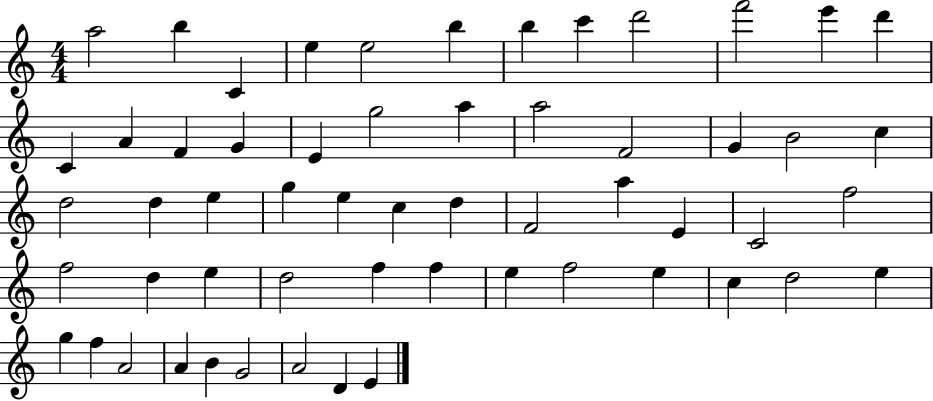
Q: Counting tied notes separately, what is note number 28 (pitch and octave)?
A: G5